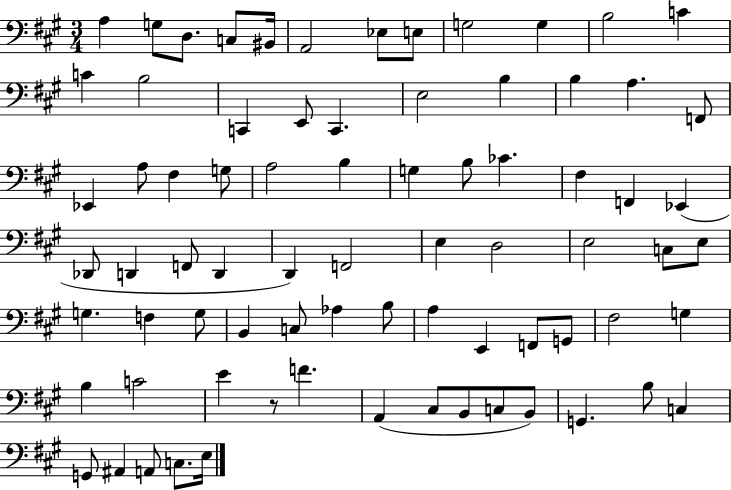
A3/q G3/e D3/e. C3/e B#2/s A2/h Eb3/e E3/e G3/h G3/q B3/h C4/q C4/q B3/h C2/q E2/e C2/q. E3/h B3/q B3/q A3/q. F2/e Eb2/q A3/e F#3/q G3/e A3/h B3/q G3/q B3/e Cb4/q. F#3/q F2/q Eb2/q Db2/e D2/q F2/e D2/q D2/q F2/h E3/q D3/h E3/h C3/e E3/e G3/q. F3/q G3/e B2/q C3/e Ab3/q B3/e A3/q E2/q F2/e G2/e F#3/h G3/q B3/q C4/h E4/q R/e F4/q. A2/q C#3/e B2/e C3/e B2/e G2/q. B3/e C3/q G2/e A#2/q A2/e C3/e. E3/s